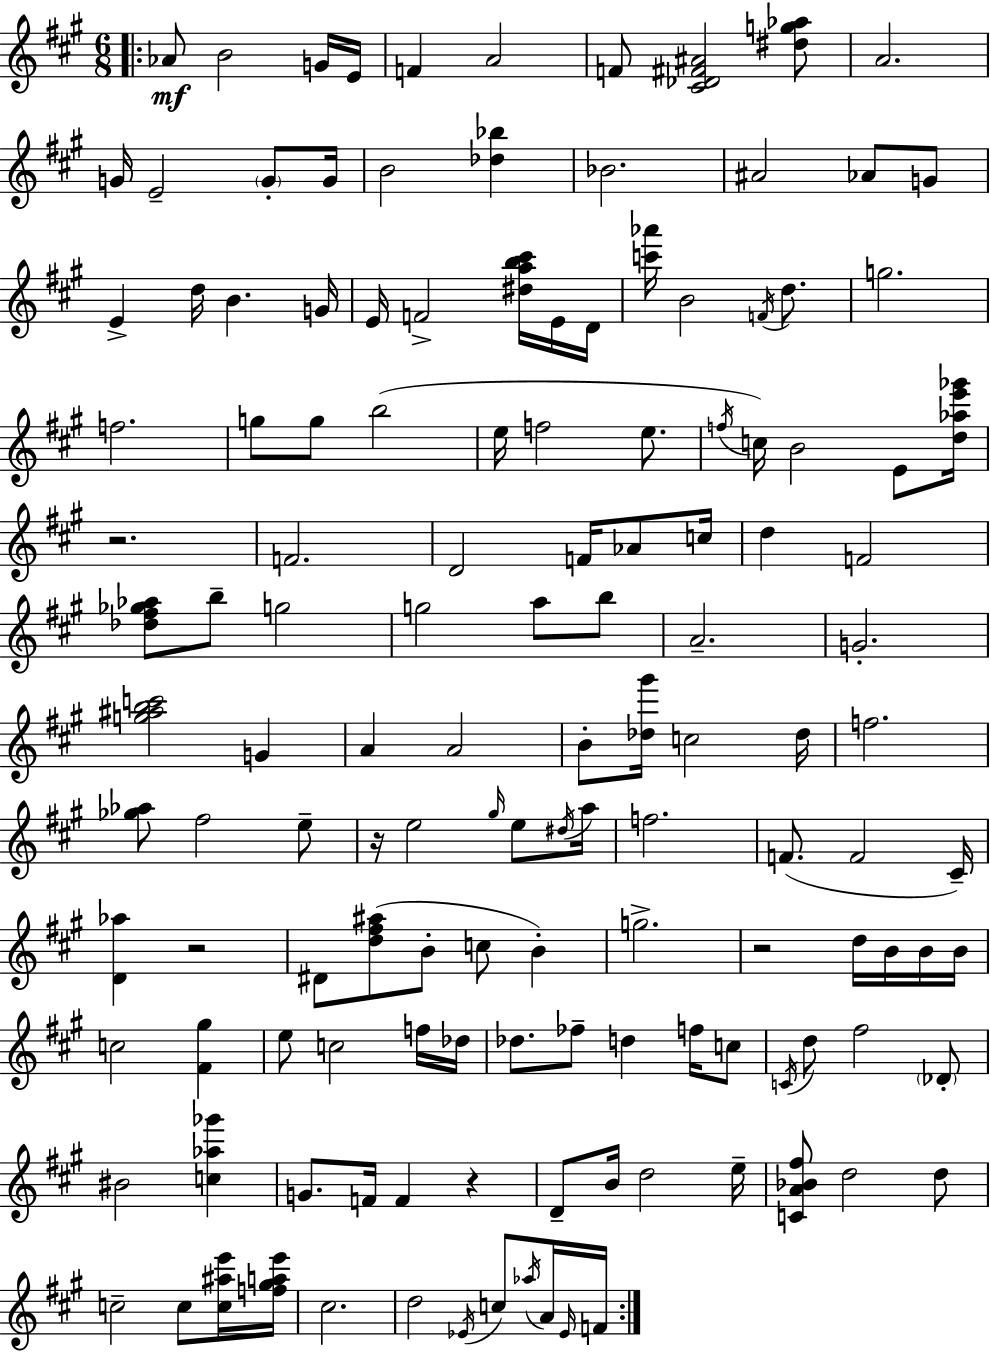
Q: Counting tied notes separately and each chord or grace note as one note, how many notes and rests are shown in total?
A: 137